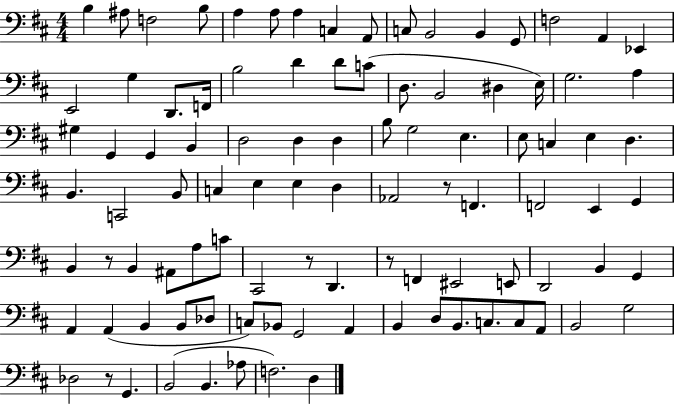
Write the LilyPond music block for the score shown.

{
  \clef bass
  \numericTimeSignature
  \time 4/4
  \key d \major
  b4 ais8 f2 b8 | a4 a8 a4 c4 a,8 | c8 b,2 b,4 g,8 | f2 a,4 ees,4 | \break e,2 g4 d,8. f,16 | b2 d'4 d'8 c'8( | d8. b,2 dis4 e16) | g2. a4 | \break gis4 g,4 g,4 b,4 | d2 d4 d4 | b8 g2 e4. | e8 c4 e4 d4. | \break b,4. c,2 b,8 | c4 e4 e4 d4 | aes,2 r8 f,4. | f,2 e,4 g,4 | \break b,4 r8 b,4 ais,8 a8 c'8 | cis,2 r8 d,4. | r8 f,4 eis,2 e,8 | d,2 b,4 g,4 | \break a,4 a,4( b,4 b,8 des8 | c8) bes,8 g,2 a,4 | b,4 d8 b,8. c8. c8 a,8 | b,2 g2 | \break des2 r8 g,4. | b,2( b,4. aes8 | f2.) d4 | \bar "|."
}